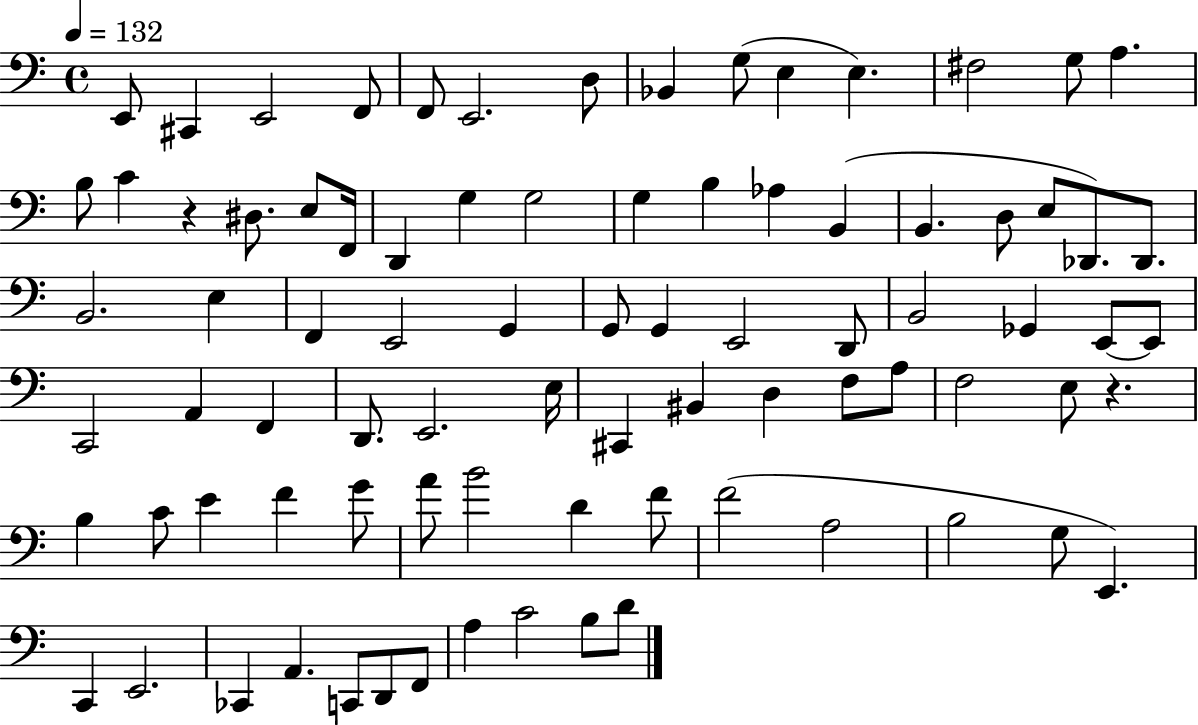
E2/e C#2/q E2/h F2/e F2/e E2/h. D3/e Bb2/q G3/e E3/q E3/q. F#3/h G3/e A3/q. B3/e C4/q R/q D#3/e. E3/e F2/s D2/q G3/q G3/h G3/q B3/q Ab3/q B2/q B2/q. D3/e E3/e Db2/e. Db2/e. B2/h. E3/q F2/q E2/h G2/q G2/e G2/q E2/h D2/e B2/h Gb2/q E2/e E2/e C2/h A2/q F2/q D2/e. E2/h. E3/s C#2/q B#2/q D3/q F3/e A3/e F3/h E3/e R/q. B3/q C4/e E4/q F4/q G4/e A4/e B4/h D4/q F4/e F4/h A3/h B3/h G3/e E2/q. C2/q E2/h. Cb2/q A2/q. C2/e D2/e F2/e A3/q C4/h B3/e D4/e